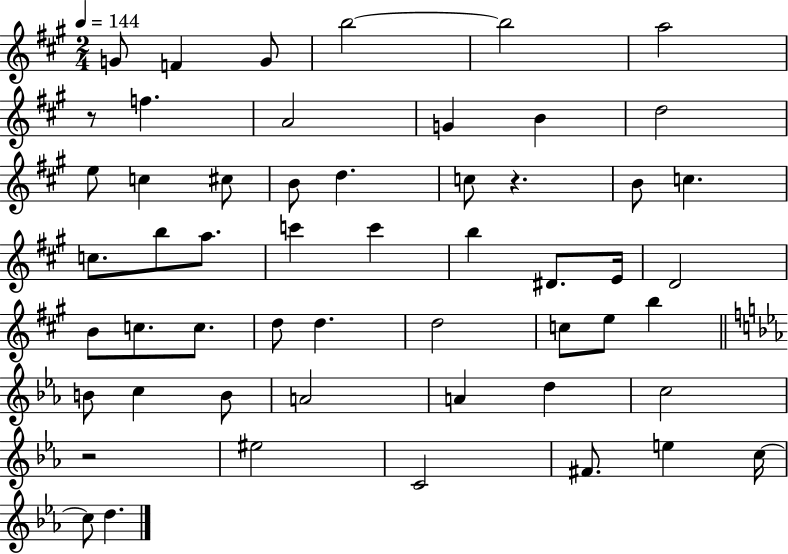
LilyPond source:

{
  \clef treble
  \numericTimeSignature
  \time 2/4
  \key a \major
  \tempo 4 = 144
  g'8 f'4 g'8 | b''2~ | b''2 | a''2 | \break r8 f''4. | a'2 | g'4 b'4 | d''2 | \break e''8 c''4 cis''8 | b'8 d''4. | c''8 r4. | b'8 c''4. | \break c''8. b''8 a''8. | c'''4 c'''4 | b''4 dis'8. e'16 | d'2 | \break b'8 c''8. c''8. | d''8 d''4. | d''2 | c''8 e''8 b''4 | \break \bar "||" \break \key c \minor b'8 c''4 b'8 | a'2 | a'4 d''4 | c''2 | \break r2 | eis''2 | c'2 | fis'8. e''4 c''16~ | \break c''8 d''4. | \bar "|."
}